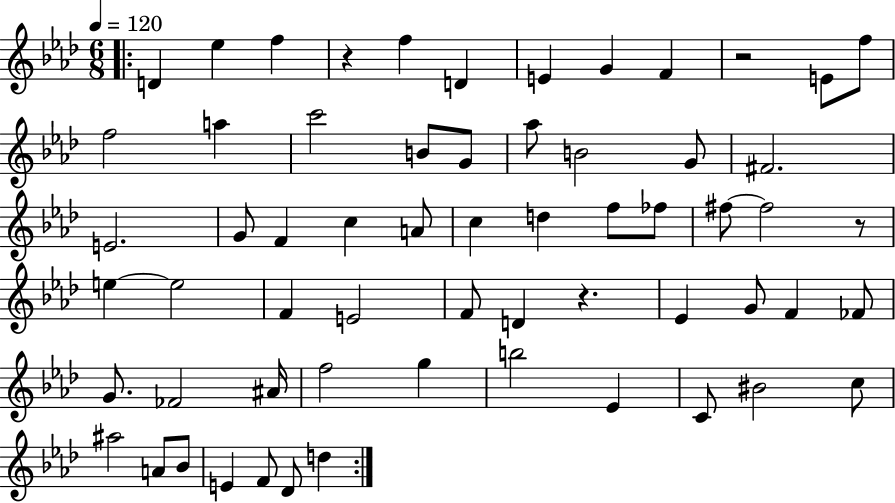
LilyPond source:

{
  \clef treble
  \numericTimeSignature
  \time 6/8
  \key aes \major
  \tempo 4 = 120
  \repeat volta 2 { \bar ".|:" d'4 ees''4 f''4 | r4 f''4 d'4 | e'4 g'4 f'4 | r2 e'8 f''8 | \break f''2 a''4 | c'''2 b'8 g'8 | aes''8 b'2 g'8 | fis'2. | \break e'2. | g'8 f'4 c''4 a'8 | c''4 d''4 f''8 fes''8 | fis''8~ fis''2 r8 | \break e''4~ e''2 | f'4 e'2 | f'8 d'4 r4. | ees'4 g'8 f'4 fes'8 | \break g'8. fes'2 ais'16 | f''2 g''4 | b''2 ees'4 | c'8 bis'2 c''8 | \break ais''2 a'8 bes'8 | e'4 f'8 des'8 d''4 | }
}